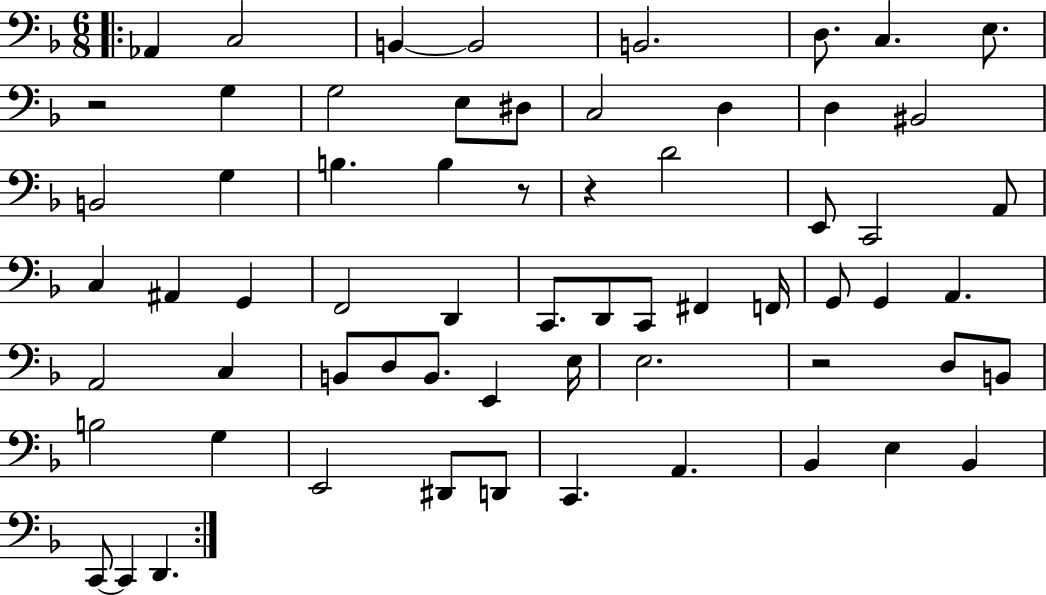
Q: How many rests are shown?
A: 4